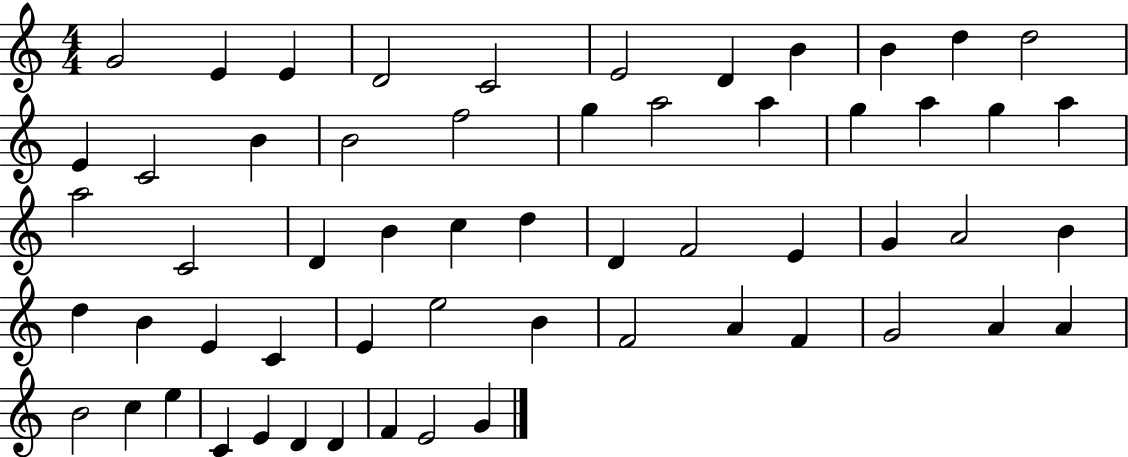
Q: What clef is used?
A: treble